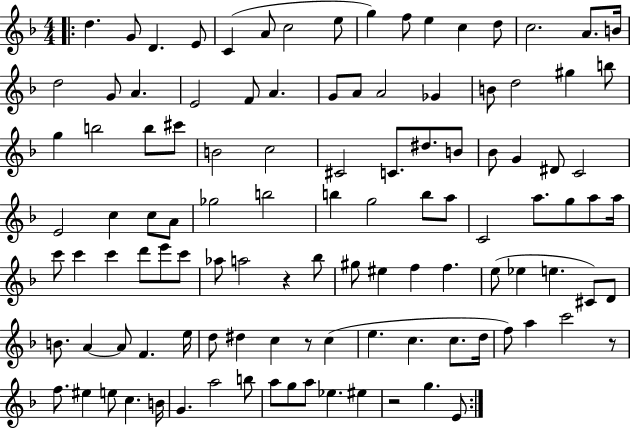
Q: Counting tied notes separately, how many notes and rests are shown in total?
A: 112